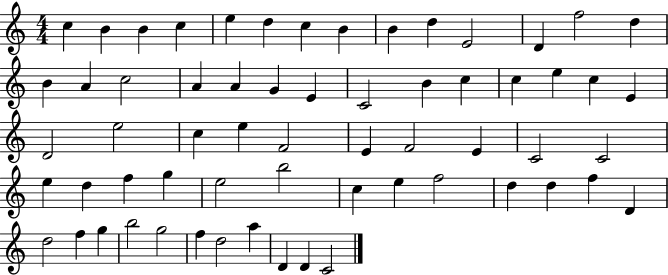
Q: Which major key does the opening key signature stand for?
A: C major